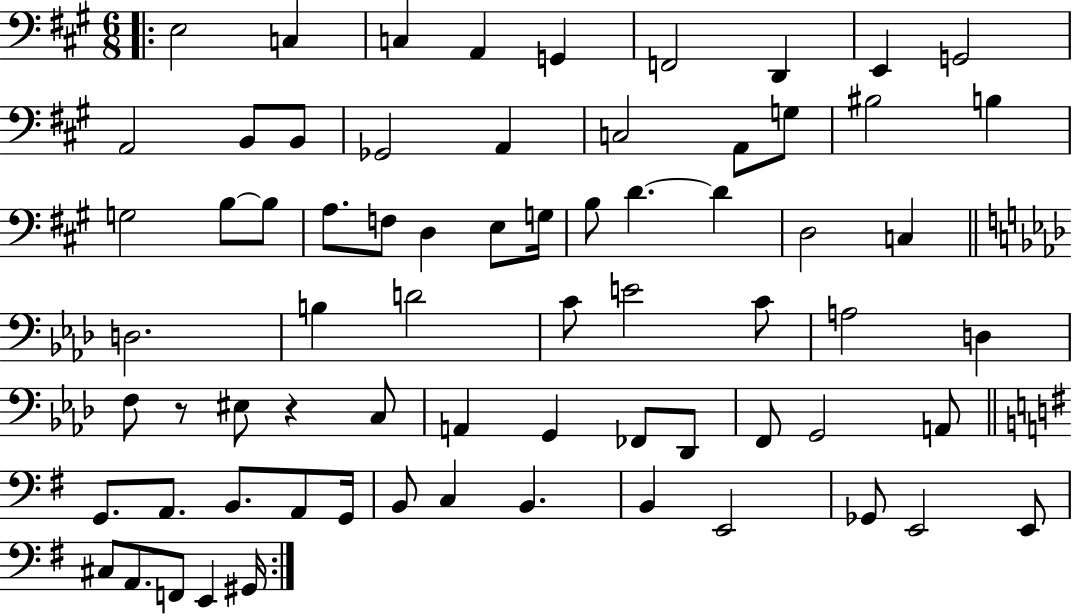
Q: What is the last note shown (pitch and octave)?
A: G#2